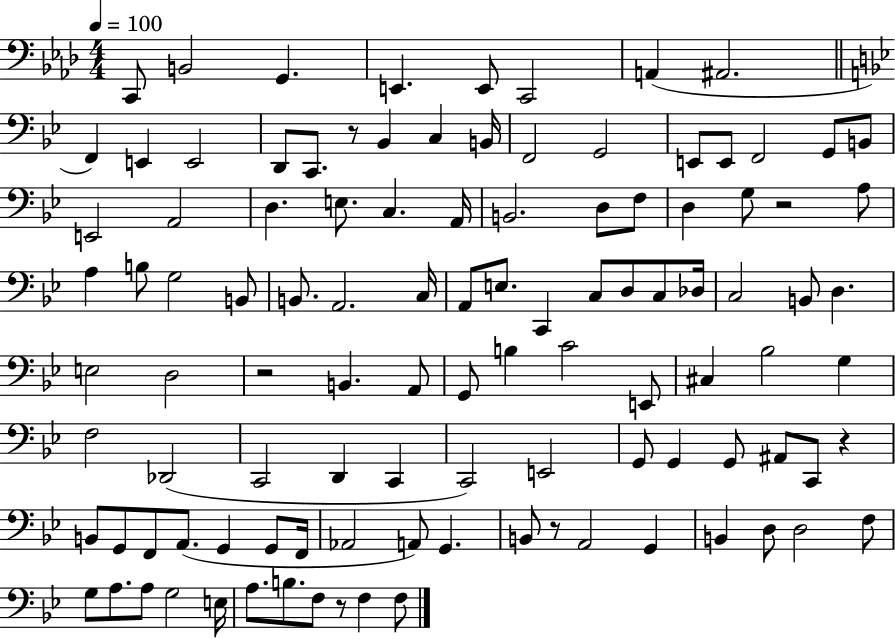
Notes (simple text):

C2/e B2/h G2/q. E2/q. E2/e C2/h A2/q A#2/h. F2/q E2/q E2/h D2/e C2/e. R/e Bb2/q C3/q B2/s F2/h G2/h E2/e E2/e F2/h G2/e B2/e E2/h A2/h D3/q. E3/e. C3/q. A2/s B2/h. D3/e F3/e D3/q G3/e R/h A3/e A3/q B3/e G3/h B2/e B2/e. A2/h. C3/s A2/e E3/e. C2/q C3/e D3/e C3/e Db3/s C3/h B2/e D3/q. E3/h D3/h R/h B2/q. A2/e G2/e B3/q C4/h E2/e C#3/q Bb3/h G3/q F3/h Db2/h C2/h D2/q C2/q C2/h E2/h G2/e G2/q G2/e A#2/e C2/e R/q B2/e G2/e F2/e A2/e. G2/q G2/e F2/s Ab2/h A2/e G2/q. B2/e R/e A2/h G2/q B2/q D3/e D3/h F3/e G3/e A3/e. A3/e G3/h E3/s A3/e. B3/e. F3/e R/e F3/q F3/e